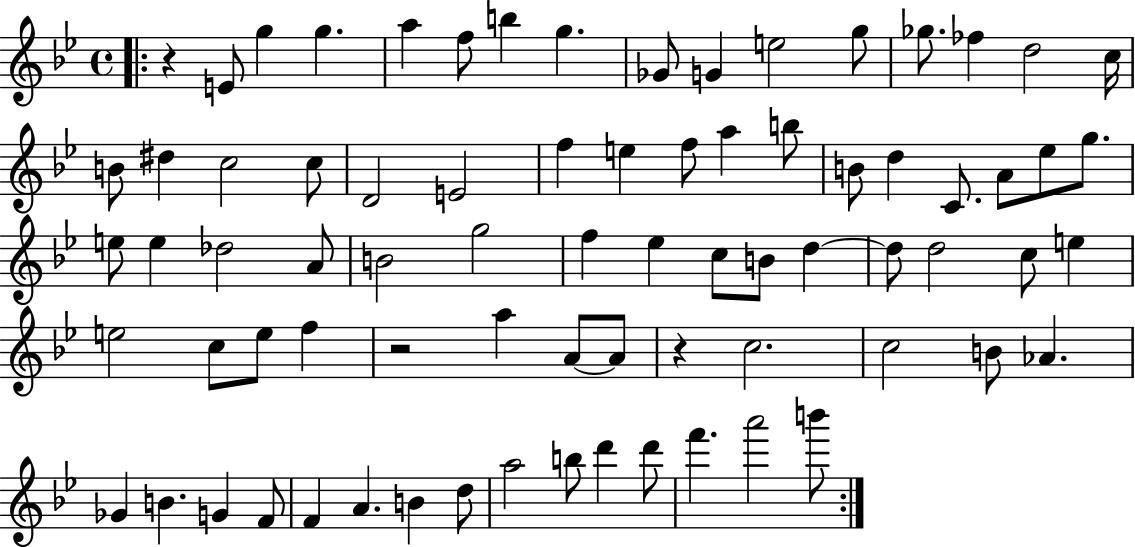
X:1
T:
M:C
L:1/8
K:Bb
|: z2 =E g2 g3 | a2 f =b2 g3 | _G =G2 =e4 =g | _g3/2 _f2 d4 c/2 |
=B ^d2 c4 c | D4 =E4 | f2 =e2 f a2 =b | =B d2 C3/2 A e g3/2 |
=e =e2 _d4 A | =B4 g4 | f2 e2 c =B d2- | d d4 c =e2 |
=e4 c =e f2 | z4 a2 A- A | z2 c6 | c4 =B _A3 |
_G2 =B3 =G2 F | F2 A3 =B2 d | a4 =b d'2 d' | f'3 a'4 =b' :|